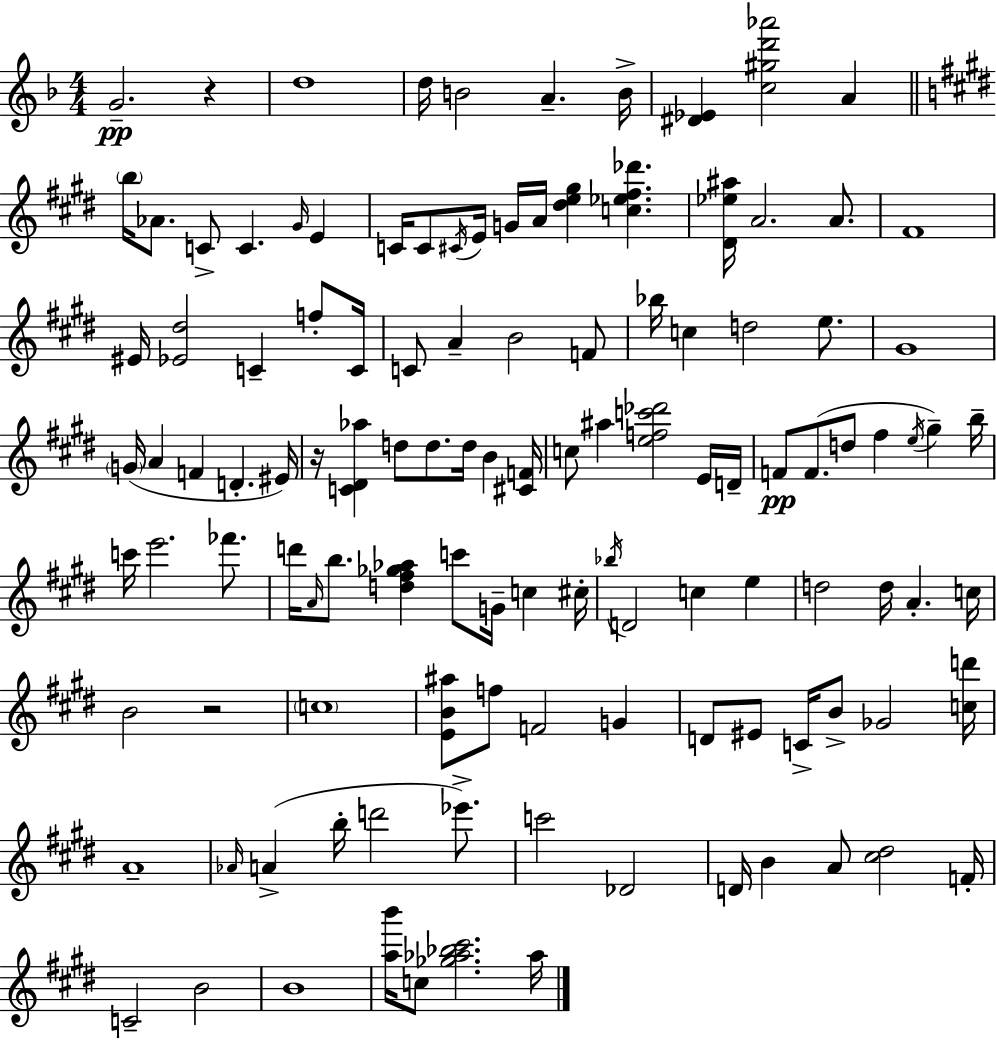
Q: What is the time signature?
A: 4/4